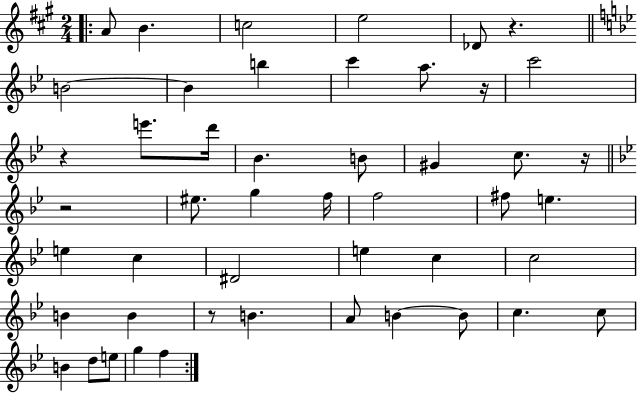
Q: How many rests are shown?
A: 6